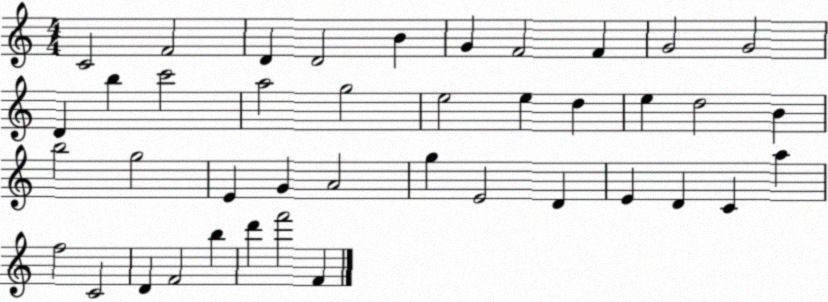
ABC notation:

X:1
T:
M:4/4
L:1/8
K:C
C4 F4 | D2 D4 B2 | G2 F4 F2 | G4 G4 |
D2 b2 c'4 | a4 g4 | e4 e2 d2 | e2 d4 B2 |
b4 g4 | E2 G2 A4 | g2 E4 D2 | E2 D2 C2 a2 |
f4 C4 | D2 F4 b2 | d'2 f'4 F2 |]